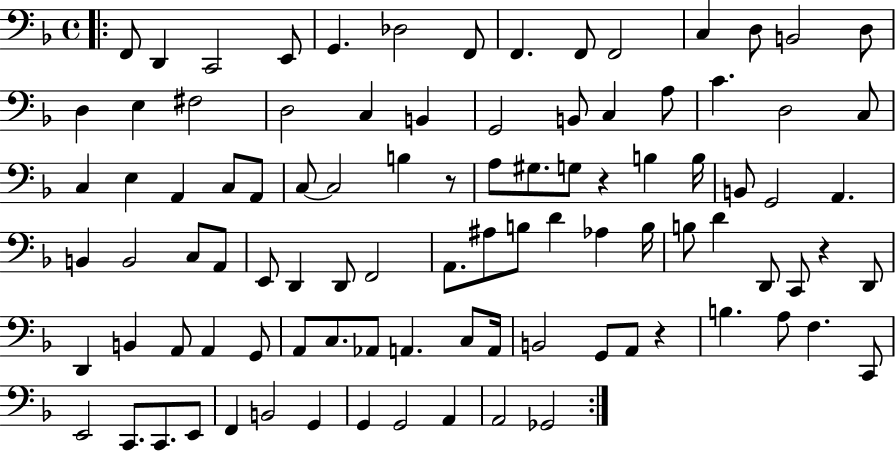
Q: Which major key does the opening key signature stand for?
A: F major